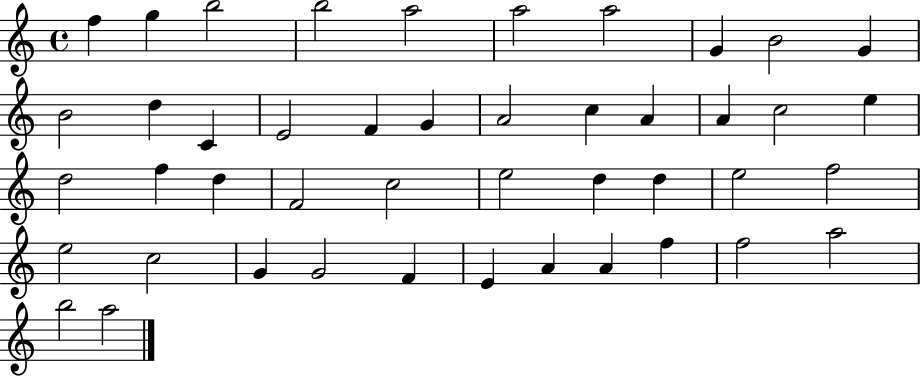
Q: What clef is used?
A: treble